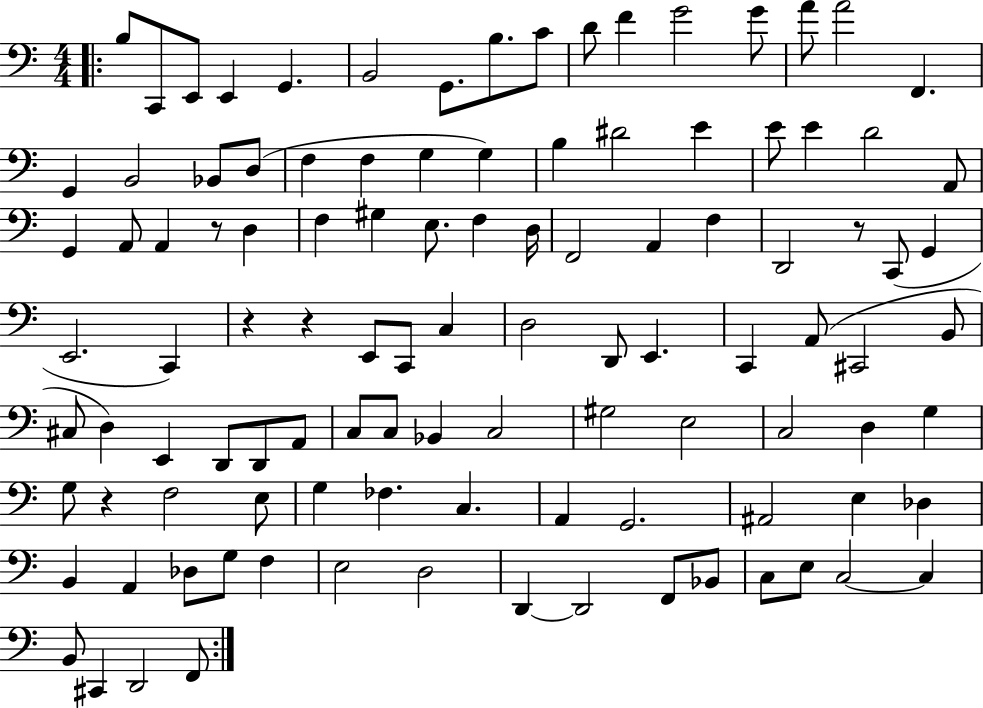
B3/e C2/e E2/e E2/q G2/q. B2/h G2/e. B3/e. C4/e D4/e F4/q G4/h G4/e A4/e A4/h F2/q. G2/q B2/h Bb2/e D3/e F3/q F3/q G3/q G3/q B3/q D#4/h E4/q E4/e E4/q D4/h A2/e G2/q A2/e A2/q R/e D3/q F3/q G#3/q E3/e. F3/q D3/s F2/h A2/q F3/q D2/h R/e C2/e G2/q E2/h. C2/q R/q R/q E2/e C2/e C3/q D3/h D2/e E2/q. C2/q A2/e C#2/h B2/e C#3/e D3/q E2/q D2/e D2/e A2/e C3/e C3/e Bb2/q C3/h G#3/h E3/h C3/h D3/q G3/q G3/e R/q F3/h E3/e G3/q Fb3/q. C3/q. A2/q G2/h. A#2/h E3/q Db3/q B2/q A2/q Db3/e G3/e F3/q E3/h D3/h D2/q D2/h F2/e Bb2/e C3/e E3/e C3/h C3/q B2/e C#2/q D2/h F2/e